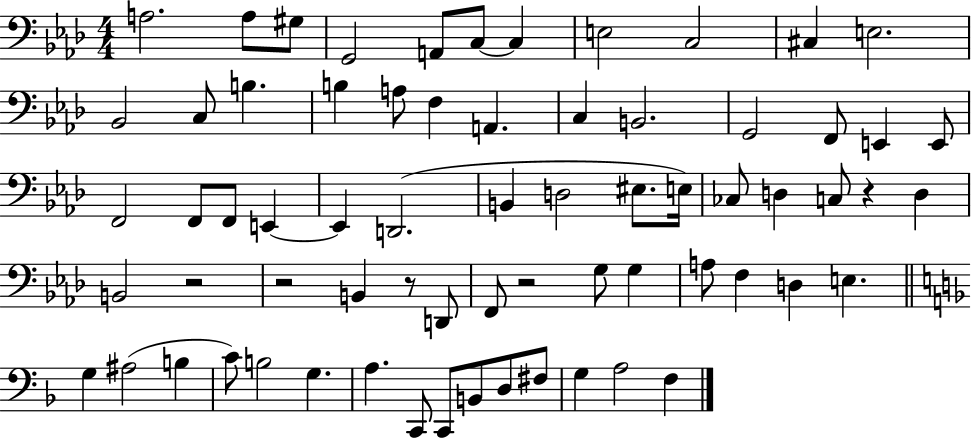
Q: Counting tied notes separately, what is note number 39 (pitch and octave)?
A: B2